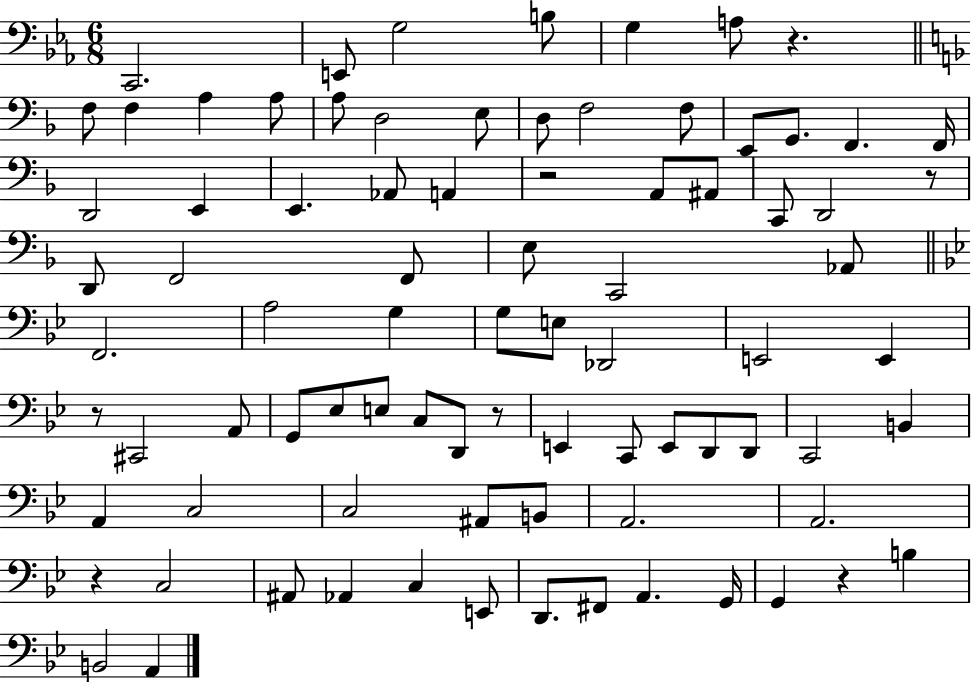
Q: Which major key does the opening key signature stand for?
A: Eb major